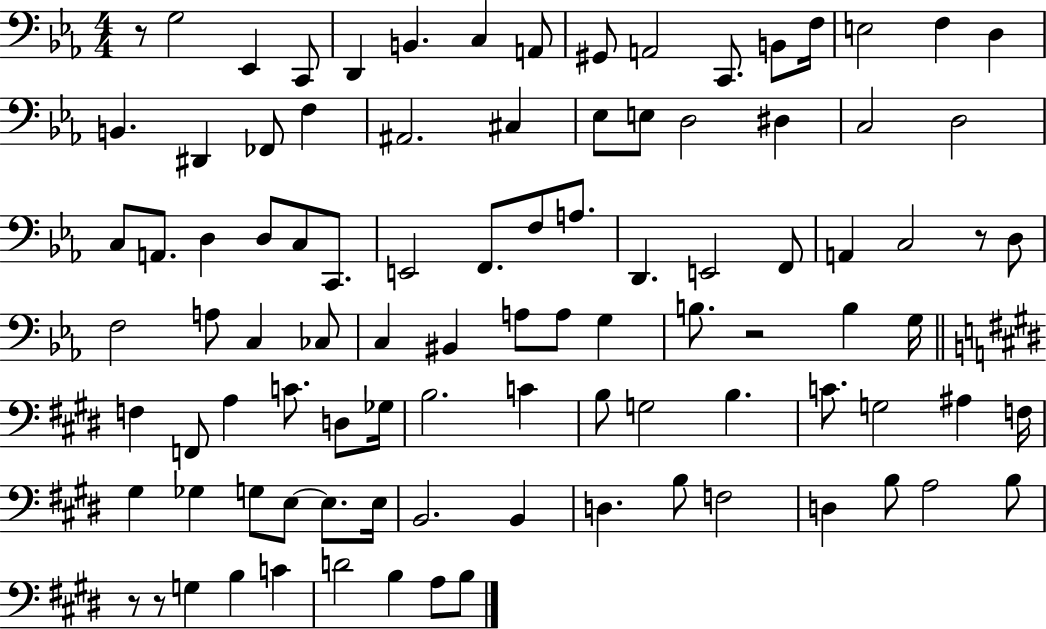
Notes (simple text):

R/e G3/h Eb2/q C2/e D2/q B2/q. C3/q A2/e G#2/e A2/h C2/e. B2/e F3/s E3/h F3/q D3/q B2/q. D#2/q Fb2/e F3/q A#2/h. C#3/q Eb3/e E3/e D3/h D#3/q C3/h D3/h C3/e A2/e. D3/q D3/e C3/e C2/e. E2/h F2/e. F3/e A3/e. D2/q. E2/h F2/e A2/q C3/h R/e D3/e F3/h A3/e C3/q Cb3/e C3/q B#2/q A3/e A3/e G3/q B3/e. R/h B3/q G3/s F3/q F2/e A3/q C4/e. D3/e Gb3/s B3/h. C4/q B3/e G3/h B3/q. C4/e. G3/h A#3/q F3/s G#3/q Gb3/q G3/e E3/e E3/e. E3/s B2/h. B2/q D3/q. B3/e F3/h D3/q B3/e A3/h B3/e R/e R/e G3/q B3/q C4/q D4/h B3/q A3/e B3/e